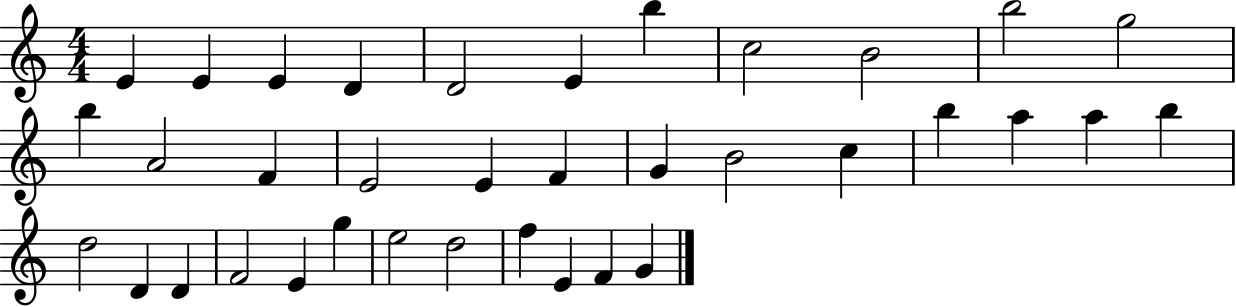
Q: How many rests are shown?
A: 0